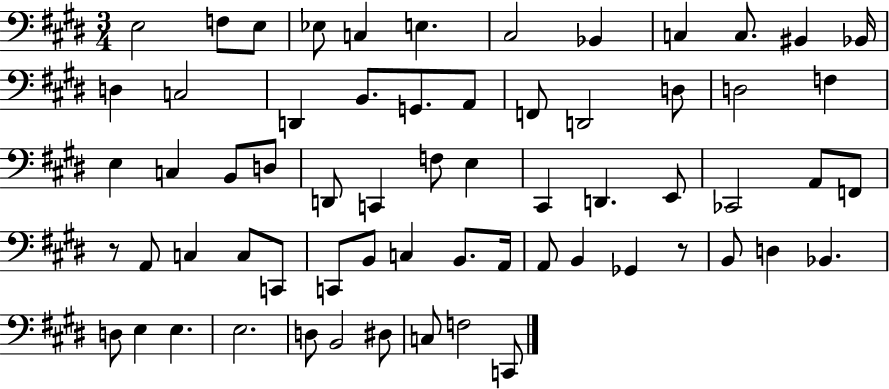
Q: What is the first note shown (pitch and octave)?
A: E3